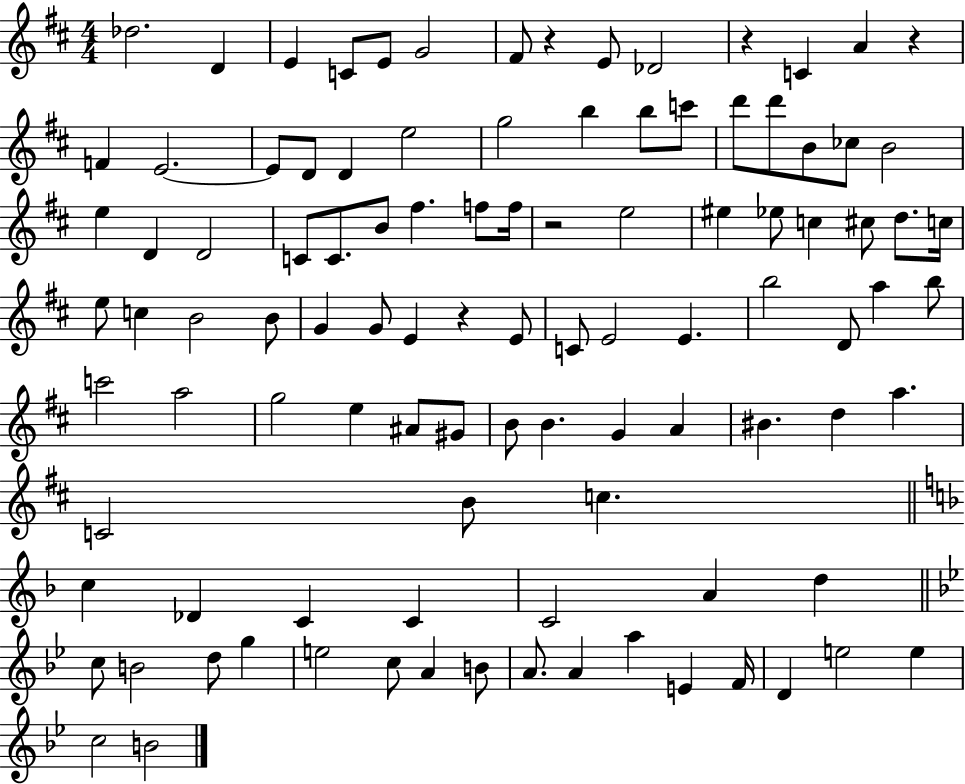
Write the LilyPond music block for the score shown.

{
  \clef treble
  \numericTimeSignature
  \time 4/4
  \key d \major
  des''2. d'4 | e'4 c'8 e'8 g'2 | fis'8 r4 e'8 des'2 | r4 c'4 a'4 r4 | \break f'4 e'2.~ | e'8 d'8 d'4 e''2 | g''2 b''4 b''8 c'''8 | d'''8 d'''8 b'8 ces''8 b'2 | \break e''4 d'4 d'2 | c'8 c'8. b'8 fis''4. f''8 f''16 | r2 e''2 | eis''4 ees''8 c''4 cis''8 d''8. c''16 | \break e''8 c''4 b'2 b'8 | g'4 g'8 e'4 r4 e'8 | c'8 e'2 e'4. | b''2 d'8 a''4 b''8 | \break c'''2 a''2 | g''2 e''4 ais'8 gis'8 | b'8 b'4. g'4 a'4 | bis'4. d''4 a''4. | \break c'2 b'8 c''4. | \bar "||" \break \key f \major c''4 des'4 c'4 c'4 | c'2 a'4 d''4 | \bar "||" \break \key g \minor c''8 b'2 d''8 g''4 | e''2 c''8 a'4 b'8 | a'8. a'4 a''4 e'4 f'16 | d'4 e''2 e''4 | \break c''2 b'2 | \bar "|."
}